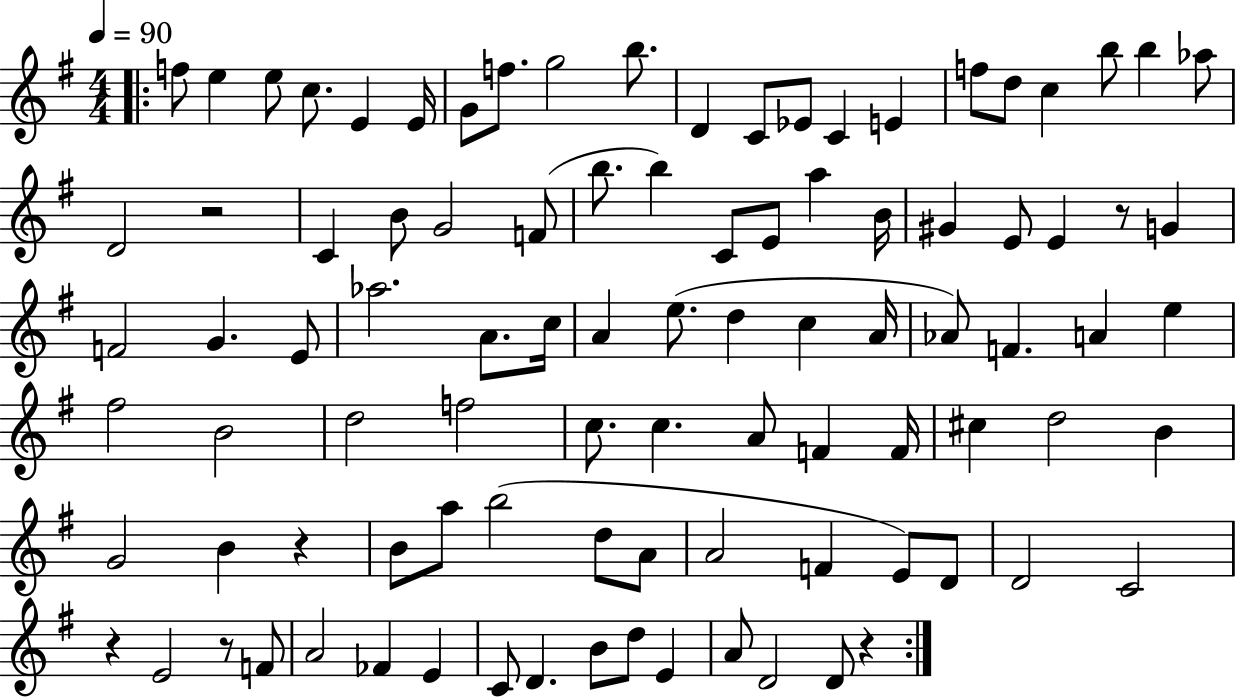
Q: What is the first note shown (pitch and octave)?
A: F5